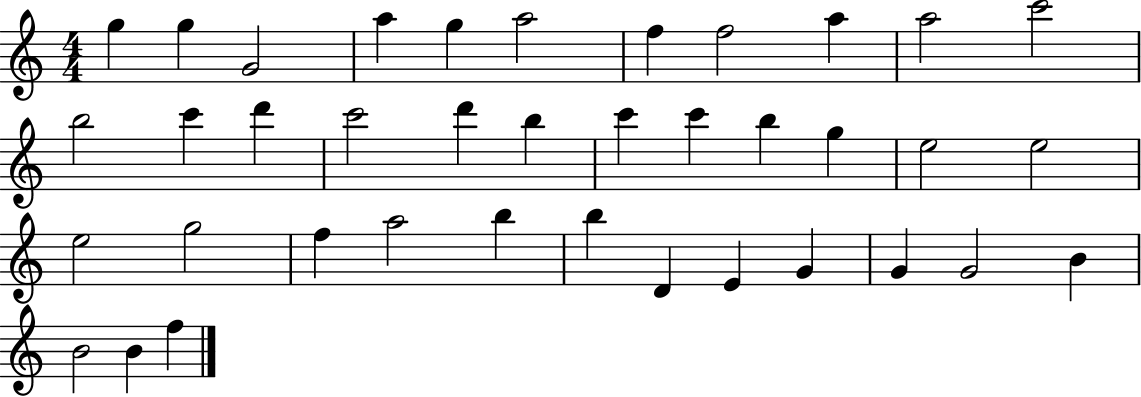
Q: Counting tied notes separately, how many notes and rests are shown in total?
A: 38